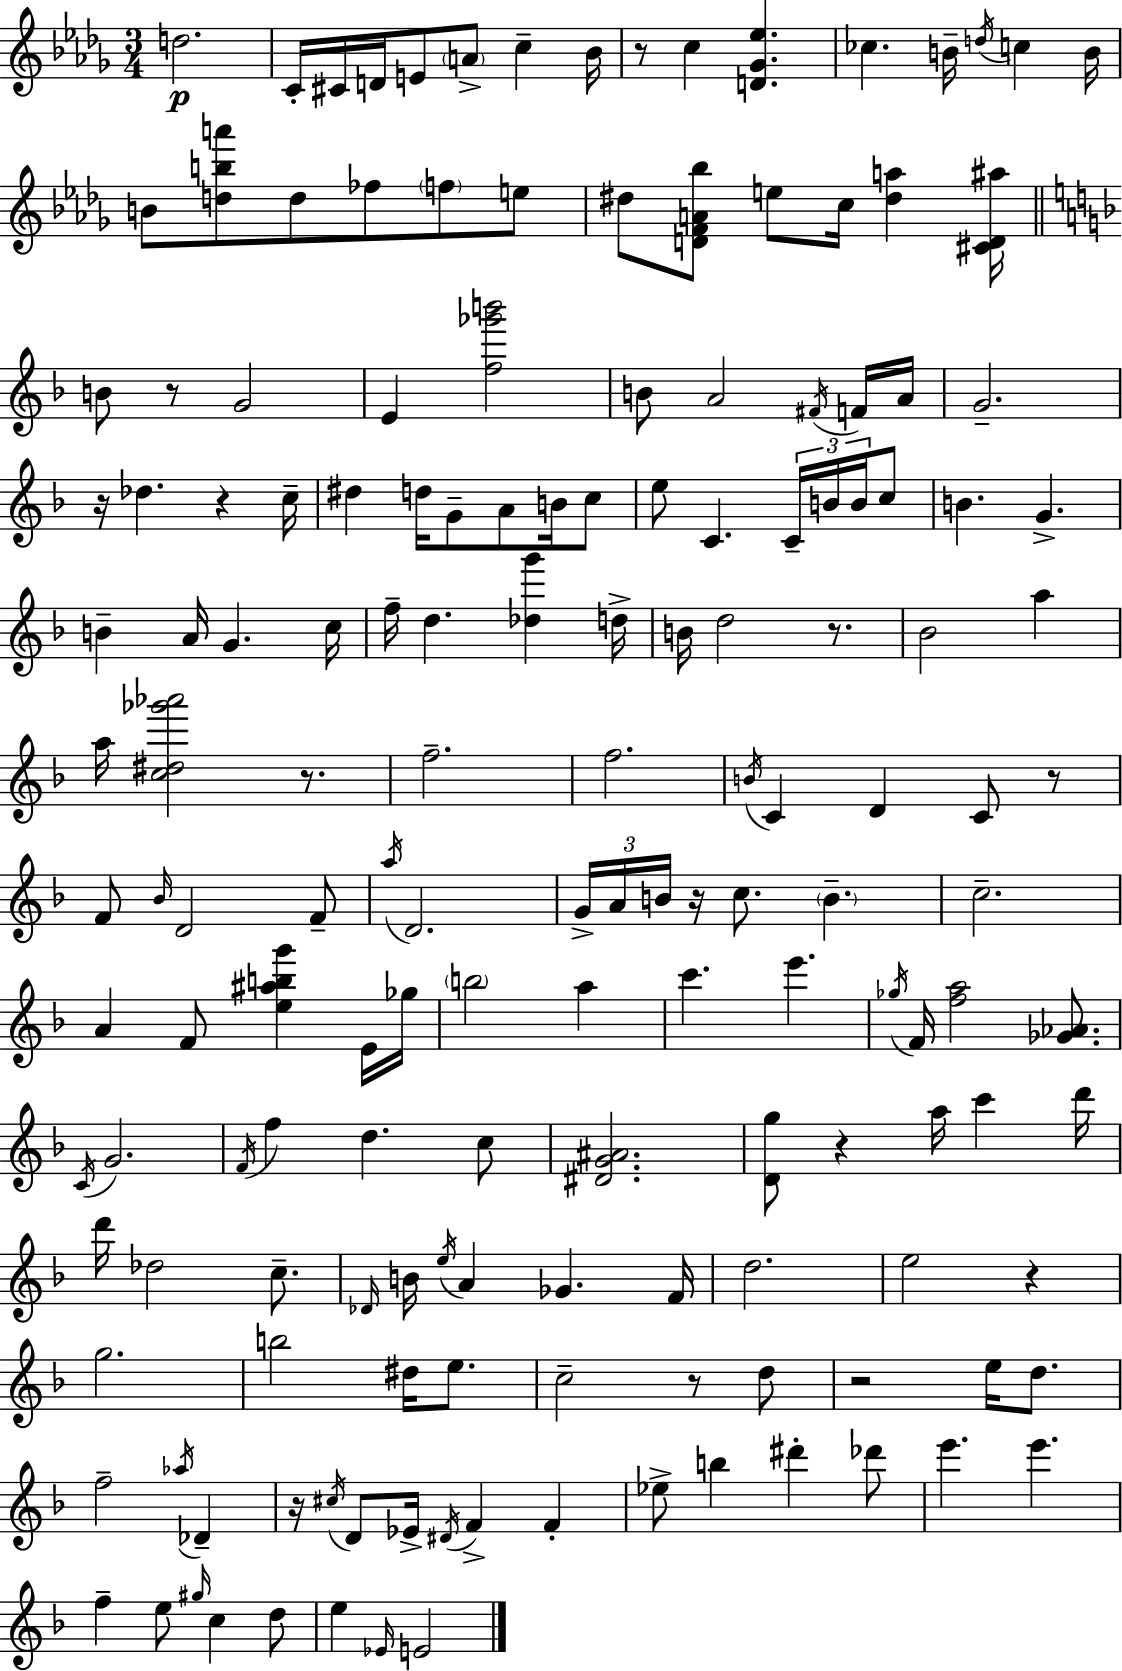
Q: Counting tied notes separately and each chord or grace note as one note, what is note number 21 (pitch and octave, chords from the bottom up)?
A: E5